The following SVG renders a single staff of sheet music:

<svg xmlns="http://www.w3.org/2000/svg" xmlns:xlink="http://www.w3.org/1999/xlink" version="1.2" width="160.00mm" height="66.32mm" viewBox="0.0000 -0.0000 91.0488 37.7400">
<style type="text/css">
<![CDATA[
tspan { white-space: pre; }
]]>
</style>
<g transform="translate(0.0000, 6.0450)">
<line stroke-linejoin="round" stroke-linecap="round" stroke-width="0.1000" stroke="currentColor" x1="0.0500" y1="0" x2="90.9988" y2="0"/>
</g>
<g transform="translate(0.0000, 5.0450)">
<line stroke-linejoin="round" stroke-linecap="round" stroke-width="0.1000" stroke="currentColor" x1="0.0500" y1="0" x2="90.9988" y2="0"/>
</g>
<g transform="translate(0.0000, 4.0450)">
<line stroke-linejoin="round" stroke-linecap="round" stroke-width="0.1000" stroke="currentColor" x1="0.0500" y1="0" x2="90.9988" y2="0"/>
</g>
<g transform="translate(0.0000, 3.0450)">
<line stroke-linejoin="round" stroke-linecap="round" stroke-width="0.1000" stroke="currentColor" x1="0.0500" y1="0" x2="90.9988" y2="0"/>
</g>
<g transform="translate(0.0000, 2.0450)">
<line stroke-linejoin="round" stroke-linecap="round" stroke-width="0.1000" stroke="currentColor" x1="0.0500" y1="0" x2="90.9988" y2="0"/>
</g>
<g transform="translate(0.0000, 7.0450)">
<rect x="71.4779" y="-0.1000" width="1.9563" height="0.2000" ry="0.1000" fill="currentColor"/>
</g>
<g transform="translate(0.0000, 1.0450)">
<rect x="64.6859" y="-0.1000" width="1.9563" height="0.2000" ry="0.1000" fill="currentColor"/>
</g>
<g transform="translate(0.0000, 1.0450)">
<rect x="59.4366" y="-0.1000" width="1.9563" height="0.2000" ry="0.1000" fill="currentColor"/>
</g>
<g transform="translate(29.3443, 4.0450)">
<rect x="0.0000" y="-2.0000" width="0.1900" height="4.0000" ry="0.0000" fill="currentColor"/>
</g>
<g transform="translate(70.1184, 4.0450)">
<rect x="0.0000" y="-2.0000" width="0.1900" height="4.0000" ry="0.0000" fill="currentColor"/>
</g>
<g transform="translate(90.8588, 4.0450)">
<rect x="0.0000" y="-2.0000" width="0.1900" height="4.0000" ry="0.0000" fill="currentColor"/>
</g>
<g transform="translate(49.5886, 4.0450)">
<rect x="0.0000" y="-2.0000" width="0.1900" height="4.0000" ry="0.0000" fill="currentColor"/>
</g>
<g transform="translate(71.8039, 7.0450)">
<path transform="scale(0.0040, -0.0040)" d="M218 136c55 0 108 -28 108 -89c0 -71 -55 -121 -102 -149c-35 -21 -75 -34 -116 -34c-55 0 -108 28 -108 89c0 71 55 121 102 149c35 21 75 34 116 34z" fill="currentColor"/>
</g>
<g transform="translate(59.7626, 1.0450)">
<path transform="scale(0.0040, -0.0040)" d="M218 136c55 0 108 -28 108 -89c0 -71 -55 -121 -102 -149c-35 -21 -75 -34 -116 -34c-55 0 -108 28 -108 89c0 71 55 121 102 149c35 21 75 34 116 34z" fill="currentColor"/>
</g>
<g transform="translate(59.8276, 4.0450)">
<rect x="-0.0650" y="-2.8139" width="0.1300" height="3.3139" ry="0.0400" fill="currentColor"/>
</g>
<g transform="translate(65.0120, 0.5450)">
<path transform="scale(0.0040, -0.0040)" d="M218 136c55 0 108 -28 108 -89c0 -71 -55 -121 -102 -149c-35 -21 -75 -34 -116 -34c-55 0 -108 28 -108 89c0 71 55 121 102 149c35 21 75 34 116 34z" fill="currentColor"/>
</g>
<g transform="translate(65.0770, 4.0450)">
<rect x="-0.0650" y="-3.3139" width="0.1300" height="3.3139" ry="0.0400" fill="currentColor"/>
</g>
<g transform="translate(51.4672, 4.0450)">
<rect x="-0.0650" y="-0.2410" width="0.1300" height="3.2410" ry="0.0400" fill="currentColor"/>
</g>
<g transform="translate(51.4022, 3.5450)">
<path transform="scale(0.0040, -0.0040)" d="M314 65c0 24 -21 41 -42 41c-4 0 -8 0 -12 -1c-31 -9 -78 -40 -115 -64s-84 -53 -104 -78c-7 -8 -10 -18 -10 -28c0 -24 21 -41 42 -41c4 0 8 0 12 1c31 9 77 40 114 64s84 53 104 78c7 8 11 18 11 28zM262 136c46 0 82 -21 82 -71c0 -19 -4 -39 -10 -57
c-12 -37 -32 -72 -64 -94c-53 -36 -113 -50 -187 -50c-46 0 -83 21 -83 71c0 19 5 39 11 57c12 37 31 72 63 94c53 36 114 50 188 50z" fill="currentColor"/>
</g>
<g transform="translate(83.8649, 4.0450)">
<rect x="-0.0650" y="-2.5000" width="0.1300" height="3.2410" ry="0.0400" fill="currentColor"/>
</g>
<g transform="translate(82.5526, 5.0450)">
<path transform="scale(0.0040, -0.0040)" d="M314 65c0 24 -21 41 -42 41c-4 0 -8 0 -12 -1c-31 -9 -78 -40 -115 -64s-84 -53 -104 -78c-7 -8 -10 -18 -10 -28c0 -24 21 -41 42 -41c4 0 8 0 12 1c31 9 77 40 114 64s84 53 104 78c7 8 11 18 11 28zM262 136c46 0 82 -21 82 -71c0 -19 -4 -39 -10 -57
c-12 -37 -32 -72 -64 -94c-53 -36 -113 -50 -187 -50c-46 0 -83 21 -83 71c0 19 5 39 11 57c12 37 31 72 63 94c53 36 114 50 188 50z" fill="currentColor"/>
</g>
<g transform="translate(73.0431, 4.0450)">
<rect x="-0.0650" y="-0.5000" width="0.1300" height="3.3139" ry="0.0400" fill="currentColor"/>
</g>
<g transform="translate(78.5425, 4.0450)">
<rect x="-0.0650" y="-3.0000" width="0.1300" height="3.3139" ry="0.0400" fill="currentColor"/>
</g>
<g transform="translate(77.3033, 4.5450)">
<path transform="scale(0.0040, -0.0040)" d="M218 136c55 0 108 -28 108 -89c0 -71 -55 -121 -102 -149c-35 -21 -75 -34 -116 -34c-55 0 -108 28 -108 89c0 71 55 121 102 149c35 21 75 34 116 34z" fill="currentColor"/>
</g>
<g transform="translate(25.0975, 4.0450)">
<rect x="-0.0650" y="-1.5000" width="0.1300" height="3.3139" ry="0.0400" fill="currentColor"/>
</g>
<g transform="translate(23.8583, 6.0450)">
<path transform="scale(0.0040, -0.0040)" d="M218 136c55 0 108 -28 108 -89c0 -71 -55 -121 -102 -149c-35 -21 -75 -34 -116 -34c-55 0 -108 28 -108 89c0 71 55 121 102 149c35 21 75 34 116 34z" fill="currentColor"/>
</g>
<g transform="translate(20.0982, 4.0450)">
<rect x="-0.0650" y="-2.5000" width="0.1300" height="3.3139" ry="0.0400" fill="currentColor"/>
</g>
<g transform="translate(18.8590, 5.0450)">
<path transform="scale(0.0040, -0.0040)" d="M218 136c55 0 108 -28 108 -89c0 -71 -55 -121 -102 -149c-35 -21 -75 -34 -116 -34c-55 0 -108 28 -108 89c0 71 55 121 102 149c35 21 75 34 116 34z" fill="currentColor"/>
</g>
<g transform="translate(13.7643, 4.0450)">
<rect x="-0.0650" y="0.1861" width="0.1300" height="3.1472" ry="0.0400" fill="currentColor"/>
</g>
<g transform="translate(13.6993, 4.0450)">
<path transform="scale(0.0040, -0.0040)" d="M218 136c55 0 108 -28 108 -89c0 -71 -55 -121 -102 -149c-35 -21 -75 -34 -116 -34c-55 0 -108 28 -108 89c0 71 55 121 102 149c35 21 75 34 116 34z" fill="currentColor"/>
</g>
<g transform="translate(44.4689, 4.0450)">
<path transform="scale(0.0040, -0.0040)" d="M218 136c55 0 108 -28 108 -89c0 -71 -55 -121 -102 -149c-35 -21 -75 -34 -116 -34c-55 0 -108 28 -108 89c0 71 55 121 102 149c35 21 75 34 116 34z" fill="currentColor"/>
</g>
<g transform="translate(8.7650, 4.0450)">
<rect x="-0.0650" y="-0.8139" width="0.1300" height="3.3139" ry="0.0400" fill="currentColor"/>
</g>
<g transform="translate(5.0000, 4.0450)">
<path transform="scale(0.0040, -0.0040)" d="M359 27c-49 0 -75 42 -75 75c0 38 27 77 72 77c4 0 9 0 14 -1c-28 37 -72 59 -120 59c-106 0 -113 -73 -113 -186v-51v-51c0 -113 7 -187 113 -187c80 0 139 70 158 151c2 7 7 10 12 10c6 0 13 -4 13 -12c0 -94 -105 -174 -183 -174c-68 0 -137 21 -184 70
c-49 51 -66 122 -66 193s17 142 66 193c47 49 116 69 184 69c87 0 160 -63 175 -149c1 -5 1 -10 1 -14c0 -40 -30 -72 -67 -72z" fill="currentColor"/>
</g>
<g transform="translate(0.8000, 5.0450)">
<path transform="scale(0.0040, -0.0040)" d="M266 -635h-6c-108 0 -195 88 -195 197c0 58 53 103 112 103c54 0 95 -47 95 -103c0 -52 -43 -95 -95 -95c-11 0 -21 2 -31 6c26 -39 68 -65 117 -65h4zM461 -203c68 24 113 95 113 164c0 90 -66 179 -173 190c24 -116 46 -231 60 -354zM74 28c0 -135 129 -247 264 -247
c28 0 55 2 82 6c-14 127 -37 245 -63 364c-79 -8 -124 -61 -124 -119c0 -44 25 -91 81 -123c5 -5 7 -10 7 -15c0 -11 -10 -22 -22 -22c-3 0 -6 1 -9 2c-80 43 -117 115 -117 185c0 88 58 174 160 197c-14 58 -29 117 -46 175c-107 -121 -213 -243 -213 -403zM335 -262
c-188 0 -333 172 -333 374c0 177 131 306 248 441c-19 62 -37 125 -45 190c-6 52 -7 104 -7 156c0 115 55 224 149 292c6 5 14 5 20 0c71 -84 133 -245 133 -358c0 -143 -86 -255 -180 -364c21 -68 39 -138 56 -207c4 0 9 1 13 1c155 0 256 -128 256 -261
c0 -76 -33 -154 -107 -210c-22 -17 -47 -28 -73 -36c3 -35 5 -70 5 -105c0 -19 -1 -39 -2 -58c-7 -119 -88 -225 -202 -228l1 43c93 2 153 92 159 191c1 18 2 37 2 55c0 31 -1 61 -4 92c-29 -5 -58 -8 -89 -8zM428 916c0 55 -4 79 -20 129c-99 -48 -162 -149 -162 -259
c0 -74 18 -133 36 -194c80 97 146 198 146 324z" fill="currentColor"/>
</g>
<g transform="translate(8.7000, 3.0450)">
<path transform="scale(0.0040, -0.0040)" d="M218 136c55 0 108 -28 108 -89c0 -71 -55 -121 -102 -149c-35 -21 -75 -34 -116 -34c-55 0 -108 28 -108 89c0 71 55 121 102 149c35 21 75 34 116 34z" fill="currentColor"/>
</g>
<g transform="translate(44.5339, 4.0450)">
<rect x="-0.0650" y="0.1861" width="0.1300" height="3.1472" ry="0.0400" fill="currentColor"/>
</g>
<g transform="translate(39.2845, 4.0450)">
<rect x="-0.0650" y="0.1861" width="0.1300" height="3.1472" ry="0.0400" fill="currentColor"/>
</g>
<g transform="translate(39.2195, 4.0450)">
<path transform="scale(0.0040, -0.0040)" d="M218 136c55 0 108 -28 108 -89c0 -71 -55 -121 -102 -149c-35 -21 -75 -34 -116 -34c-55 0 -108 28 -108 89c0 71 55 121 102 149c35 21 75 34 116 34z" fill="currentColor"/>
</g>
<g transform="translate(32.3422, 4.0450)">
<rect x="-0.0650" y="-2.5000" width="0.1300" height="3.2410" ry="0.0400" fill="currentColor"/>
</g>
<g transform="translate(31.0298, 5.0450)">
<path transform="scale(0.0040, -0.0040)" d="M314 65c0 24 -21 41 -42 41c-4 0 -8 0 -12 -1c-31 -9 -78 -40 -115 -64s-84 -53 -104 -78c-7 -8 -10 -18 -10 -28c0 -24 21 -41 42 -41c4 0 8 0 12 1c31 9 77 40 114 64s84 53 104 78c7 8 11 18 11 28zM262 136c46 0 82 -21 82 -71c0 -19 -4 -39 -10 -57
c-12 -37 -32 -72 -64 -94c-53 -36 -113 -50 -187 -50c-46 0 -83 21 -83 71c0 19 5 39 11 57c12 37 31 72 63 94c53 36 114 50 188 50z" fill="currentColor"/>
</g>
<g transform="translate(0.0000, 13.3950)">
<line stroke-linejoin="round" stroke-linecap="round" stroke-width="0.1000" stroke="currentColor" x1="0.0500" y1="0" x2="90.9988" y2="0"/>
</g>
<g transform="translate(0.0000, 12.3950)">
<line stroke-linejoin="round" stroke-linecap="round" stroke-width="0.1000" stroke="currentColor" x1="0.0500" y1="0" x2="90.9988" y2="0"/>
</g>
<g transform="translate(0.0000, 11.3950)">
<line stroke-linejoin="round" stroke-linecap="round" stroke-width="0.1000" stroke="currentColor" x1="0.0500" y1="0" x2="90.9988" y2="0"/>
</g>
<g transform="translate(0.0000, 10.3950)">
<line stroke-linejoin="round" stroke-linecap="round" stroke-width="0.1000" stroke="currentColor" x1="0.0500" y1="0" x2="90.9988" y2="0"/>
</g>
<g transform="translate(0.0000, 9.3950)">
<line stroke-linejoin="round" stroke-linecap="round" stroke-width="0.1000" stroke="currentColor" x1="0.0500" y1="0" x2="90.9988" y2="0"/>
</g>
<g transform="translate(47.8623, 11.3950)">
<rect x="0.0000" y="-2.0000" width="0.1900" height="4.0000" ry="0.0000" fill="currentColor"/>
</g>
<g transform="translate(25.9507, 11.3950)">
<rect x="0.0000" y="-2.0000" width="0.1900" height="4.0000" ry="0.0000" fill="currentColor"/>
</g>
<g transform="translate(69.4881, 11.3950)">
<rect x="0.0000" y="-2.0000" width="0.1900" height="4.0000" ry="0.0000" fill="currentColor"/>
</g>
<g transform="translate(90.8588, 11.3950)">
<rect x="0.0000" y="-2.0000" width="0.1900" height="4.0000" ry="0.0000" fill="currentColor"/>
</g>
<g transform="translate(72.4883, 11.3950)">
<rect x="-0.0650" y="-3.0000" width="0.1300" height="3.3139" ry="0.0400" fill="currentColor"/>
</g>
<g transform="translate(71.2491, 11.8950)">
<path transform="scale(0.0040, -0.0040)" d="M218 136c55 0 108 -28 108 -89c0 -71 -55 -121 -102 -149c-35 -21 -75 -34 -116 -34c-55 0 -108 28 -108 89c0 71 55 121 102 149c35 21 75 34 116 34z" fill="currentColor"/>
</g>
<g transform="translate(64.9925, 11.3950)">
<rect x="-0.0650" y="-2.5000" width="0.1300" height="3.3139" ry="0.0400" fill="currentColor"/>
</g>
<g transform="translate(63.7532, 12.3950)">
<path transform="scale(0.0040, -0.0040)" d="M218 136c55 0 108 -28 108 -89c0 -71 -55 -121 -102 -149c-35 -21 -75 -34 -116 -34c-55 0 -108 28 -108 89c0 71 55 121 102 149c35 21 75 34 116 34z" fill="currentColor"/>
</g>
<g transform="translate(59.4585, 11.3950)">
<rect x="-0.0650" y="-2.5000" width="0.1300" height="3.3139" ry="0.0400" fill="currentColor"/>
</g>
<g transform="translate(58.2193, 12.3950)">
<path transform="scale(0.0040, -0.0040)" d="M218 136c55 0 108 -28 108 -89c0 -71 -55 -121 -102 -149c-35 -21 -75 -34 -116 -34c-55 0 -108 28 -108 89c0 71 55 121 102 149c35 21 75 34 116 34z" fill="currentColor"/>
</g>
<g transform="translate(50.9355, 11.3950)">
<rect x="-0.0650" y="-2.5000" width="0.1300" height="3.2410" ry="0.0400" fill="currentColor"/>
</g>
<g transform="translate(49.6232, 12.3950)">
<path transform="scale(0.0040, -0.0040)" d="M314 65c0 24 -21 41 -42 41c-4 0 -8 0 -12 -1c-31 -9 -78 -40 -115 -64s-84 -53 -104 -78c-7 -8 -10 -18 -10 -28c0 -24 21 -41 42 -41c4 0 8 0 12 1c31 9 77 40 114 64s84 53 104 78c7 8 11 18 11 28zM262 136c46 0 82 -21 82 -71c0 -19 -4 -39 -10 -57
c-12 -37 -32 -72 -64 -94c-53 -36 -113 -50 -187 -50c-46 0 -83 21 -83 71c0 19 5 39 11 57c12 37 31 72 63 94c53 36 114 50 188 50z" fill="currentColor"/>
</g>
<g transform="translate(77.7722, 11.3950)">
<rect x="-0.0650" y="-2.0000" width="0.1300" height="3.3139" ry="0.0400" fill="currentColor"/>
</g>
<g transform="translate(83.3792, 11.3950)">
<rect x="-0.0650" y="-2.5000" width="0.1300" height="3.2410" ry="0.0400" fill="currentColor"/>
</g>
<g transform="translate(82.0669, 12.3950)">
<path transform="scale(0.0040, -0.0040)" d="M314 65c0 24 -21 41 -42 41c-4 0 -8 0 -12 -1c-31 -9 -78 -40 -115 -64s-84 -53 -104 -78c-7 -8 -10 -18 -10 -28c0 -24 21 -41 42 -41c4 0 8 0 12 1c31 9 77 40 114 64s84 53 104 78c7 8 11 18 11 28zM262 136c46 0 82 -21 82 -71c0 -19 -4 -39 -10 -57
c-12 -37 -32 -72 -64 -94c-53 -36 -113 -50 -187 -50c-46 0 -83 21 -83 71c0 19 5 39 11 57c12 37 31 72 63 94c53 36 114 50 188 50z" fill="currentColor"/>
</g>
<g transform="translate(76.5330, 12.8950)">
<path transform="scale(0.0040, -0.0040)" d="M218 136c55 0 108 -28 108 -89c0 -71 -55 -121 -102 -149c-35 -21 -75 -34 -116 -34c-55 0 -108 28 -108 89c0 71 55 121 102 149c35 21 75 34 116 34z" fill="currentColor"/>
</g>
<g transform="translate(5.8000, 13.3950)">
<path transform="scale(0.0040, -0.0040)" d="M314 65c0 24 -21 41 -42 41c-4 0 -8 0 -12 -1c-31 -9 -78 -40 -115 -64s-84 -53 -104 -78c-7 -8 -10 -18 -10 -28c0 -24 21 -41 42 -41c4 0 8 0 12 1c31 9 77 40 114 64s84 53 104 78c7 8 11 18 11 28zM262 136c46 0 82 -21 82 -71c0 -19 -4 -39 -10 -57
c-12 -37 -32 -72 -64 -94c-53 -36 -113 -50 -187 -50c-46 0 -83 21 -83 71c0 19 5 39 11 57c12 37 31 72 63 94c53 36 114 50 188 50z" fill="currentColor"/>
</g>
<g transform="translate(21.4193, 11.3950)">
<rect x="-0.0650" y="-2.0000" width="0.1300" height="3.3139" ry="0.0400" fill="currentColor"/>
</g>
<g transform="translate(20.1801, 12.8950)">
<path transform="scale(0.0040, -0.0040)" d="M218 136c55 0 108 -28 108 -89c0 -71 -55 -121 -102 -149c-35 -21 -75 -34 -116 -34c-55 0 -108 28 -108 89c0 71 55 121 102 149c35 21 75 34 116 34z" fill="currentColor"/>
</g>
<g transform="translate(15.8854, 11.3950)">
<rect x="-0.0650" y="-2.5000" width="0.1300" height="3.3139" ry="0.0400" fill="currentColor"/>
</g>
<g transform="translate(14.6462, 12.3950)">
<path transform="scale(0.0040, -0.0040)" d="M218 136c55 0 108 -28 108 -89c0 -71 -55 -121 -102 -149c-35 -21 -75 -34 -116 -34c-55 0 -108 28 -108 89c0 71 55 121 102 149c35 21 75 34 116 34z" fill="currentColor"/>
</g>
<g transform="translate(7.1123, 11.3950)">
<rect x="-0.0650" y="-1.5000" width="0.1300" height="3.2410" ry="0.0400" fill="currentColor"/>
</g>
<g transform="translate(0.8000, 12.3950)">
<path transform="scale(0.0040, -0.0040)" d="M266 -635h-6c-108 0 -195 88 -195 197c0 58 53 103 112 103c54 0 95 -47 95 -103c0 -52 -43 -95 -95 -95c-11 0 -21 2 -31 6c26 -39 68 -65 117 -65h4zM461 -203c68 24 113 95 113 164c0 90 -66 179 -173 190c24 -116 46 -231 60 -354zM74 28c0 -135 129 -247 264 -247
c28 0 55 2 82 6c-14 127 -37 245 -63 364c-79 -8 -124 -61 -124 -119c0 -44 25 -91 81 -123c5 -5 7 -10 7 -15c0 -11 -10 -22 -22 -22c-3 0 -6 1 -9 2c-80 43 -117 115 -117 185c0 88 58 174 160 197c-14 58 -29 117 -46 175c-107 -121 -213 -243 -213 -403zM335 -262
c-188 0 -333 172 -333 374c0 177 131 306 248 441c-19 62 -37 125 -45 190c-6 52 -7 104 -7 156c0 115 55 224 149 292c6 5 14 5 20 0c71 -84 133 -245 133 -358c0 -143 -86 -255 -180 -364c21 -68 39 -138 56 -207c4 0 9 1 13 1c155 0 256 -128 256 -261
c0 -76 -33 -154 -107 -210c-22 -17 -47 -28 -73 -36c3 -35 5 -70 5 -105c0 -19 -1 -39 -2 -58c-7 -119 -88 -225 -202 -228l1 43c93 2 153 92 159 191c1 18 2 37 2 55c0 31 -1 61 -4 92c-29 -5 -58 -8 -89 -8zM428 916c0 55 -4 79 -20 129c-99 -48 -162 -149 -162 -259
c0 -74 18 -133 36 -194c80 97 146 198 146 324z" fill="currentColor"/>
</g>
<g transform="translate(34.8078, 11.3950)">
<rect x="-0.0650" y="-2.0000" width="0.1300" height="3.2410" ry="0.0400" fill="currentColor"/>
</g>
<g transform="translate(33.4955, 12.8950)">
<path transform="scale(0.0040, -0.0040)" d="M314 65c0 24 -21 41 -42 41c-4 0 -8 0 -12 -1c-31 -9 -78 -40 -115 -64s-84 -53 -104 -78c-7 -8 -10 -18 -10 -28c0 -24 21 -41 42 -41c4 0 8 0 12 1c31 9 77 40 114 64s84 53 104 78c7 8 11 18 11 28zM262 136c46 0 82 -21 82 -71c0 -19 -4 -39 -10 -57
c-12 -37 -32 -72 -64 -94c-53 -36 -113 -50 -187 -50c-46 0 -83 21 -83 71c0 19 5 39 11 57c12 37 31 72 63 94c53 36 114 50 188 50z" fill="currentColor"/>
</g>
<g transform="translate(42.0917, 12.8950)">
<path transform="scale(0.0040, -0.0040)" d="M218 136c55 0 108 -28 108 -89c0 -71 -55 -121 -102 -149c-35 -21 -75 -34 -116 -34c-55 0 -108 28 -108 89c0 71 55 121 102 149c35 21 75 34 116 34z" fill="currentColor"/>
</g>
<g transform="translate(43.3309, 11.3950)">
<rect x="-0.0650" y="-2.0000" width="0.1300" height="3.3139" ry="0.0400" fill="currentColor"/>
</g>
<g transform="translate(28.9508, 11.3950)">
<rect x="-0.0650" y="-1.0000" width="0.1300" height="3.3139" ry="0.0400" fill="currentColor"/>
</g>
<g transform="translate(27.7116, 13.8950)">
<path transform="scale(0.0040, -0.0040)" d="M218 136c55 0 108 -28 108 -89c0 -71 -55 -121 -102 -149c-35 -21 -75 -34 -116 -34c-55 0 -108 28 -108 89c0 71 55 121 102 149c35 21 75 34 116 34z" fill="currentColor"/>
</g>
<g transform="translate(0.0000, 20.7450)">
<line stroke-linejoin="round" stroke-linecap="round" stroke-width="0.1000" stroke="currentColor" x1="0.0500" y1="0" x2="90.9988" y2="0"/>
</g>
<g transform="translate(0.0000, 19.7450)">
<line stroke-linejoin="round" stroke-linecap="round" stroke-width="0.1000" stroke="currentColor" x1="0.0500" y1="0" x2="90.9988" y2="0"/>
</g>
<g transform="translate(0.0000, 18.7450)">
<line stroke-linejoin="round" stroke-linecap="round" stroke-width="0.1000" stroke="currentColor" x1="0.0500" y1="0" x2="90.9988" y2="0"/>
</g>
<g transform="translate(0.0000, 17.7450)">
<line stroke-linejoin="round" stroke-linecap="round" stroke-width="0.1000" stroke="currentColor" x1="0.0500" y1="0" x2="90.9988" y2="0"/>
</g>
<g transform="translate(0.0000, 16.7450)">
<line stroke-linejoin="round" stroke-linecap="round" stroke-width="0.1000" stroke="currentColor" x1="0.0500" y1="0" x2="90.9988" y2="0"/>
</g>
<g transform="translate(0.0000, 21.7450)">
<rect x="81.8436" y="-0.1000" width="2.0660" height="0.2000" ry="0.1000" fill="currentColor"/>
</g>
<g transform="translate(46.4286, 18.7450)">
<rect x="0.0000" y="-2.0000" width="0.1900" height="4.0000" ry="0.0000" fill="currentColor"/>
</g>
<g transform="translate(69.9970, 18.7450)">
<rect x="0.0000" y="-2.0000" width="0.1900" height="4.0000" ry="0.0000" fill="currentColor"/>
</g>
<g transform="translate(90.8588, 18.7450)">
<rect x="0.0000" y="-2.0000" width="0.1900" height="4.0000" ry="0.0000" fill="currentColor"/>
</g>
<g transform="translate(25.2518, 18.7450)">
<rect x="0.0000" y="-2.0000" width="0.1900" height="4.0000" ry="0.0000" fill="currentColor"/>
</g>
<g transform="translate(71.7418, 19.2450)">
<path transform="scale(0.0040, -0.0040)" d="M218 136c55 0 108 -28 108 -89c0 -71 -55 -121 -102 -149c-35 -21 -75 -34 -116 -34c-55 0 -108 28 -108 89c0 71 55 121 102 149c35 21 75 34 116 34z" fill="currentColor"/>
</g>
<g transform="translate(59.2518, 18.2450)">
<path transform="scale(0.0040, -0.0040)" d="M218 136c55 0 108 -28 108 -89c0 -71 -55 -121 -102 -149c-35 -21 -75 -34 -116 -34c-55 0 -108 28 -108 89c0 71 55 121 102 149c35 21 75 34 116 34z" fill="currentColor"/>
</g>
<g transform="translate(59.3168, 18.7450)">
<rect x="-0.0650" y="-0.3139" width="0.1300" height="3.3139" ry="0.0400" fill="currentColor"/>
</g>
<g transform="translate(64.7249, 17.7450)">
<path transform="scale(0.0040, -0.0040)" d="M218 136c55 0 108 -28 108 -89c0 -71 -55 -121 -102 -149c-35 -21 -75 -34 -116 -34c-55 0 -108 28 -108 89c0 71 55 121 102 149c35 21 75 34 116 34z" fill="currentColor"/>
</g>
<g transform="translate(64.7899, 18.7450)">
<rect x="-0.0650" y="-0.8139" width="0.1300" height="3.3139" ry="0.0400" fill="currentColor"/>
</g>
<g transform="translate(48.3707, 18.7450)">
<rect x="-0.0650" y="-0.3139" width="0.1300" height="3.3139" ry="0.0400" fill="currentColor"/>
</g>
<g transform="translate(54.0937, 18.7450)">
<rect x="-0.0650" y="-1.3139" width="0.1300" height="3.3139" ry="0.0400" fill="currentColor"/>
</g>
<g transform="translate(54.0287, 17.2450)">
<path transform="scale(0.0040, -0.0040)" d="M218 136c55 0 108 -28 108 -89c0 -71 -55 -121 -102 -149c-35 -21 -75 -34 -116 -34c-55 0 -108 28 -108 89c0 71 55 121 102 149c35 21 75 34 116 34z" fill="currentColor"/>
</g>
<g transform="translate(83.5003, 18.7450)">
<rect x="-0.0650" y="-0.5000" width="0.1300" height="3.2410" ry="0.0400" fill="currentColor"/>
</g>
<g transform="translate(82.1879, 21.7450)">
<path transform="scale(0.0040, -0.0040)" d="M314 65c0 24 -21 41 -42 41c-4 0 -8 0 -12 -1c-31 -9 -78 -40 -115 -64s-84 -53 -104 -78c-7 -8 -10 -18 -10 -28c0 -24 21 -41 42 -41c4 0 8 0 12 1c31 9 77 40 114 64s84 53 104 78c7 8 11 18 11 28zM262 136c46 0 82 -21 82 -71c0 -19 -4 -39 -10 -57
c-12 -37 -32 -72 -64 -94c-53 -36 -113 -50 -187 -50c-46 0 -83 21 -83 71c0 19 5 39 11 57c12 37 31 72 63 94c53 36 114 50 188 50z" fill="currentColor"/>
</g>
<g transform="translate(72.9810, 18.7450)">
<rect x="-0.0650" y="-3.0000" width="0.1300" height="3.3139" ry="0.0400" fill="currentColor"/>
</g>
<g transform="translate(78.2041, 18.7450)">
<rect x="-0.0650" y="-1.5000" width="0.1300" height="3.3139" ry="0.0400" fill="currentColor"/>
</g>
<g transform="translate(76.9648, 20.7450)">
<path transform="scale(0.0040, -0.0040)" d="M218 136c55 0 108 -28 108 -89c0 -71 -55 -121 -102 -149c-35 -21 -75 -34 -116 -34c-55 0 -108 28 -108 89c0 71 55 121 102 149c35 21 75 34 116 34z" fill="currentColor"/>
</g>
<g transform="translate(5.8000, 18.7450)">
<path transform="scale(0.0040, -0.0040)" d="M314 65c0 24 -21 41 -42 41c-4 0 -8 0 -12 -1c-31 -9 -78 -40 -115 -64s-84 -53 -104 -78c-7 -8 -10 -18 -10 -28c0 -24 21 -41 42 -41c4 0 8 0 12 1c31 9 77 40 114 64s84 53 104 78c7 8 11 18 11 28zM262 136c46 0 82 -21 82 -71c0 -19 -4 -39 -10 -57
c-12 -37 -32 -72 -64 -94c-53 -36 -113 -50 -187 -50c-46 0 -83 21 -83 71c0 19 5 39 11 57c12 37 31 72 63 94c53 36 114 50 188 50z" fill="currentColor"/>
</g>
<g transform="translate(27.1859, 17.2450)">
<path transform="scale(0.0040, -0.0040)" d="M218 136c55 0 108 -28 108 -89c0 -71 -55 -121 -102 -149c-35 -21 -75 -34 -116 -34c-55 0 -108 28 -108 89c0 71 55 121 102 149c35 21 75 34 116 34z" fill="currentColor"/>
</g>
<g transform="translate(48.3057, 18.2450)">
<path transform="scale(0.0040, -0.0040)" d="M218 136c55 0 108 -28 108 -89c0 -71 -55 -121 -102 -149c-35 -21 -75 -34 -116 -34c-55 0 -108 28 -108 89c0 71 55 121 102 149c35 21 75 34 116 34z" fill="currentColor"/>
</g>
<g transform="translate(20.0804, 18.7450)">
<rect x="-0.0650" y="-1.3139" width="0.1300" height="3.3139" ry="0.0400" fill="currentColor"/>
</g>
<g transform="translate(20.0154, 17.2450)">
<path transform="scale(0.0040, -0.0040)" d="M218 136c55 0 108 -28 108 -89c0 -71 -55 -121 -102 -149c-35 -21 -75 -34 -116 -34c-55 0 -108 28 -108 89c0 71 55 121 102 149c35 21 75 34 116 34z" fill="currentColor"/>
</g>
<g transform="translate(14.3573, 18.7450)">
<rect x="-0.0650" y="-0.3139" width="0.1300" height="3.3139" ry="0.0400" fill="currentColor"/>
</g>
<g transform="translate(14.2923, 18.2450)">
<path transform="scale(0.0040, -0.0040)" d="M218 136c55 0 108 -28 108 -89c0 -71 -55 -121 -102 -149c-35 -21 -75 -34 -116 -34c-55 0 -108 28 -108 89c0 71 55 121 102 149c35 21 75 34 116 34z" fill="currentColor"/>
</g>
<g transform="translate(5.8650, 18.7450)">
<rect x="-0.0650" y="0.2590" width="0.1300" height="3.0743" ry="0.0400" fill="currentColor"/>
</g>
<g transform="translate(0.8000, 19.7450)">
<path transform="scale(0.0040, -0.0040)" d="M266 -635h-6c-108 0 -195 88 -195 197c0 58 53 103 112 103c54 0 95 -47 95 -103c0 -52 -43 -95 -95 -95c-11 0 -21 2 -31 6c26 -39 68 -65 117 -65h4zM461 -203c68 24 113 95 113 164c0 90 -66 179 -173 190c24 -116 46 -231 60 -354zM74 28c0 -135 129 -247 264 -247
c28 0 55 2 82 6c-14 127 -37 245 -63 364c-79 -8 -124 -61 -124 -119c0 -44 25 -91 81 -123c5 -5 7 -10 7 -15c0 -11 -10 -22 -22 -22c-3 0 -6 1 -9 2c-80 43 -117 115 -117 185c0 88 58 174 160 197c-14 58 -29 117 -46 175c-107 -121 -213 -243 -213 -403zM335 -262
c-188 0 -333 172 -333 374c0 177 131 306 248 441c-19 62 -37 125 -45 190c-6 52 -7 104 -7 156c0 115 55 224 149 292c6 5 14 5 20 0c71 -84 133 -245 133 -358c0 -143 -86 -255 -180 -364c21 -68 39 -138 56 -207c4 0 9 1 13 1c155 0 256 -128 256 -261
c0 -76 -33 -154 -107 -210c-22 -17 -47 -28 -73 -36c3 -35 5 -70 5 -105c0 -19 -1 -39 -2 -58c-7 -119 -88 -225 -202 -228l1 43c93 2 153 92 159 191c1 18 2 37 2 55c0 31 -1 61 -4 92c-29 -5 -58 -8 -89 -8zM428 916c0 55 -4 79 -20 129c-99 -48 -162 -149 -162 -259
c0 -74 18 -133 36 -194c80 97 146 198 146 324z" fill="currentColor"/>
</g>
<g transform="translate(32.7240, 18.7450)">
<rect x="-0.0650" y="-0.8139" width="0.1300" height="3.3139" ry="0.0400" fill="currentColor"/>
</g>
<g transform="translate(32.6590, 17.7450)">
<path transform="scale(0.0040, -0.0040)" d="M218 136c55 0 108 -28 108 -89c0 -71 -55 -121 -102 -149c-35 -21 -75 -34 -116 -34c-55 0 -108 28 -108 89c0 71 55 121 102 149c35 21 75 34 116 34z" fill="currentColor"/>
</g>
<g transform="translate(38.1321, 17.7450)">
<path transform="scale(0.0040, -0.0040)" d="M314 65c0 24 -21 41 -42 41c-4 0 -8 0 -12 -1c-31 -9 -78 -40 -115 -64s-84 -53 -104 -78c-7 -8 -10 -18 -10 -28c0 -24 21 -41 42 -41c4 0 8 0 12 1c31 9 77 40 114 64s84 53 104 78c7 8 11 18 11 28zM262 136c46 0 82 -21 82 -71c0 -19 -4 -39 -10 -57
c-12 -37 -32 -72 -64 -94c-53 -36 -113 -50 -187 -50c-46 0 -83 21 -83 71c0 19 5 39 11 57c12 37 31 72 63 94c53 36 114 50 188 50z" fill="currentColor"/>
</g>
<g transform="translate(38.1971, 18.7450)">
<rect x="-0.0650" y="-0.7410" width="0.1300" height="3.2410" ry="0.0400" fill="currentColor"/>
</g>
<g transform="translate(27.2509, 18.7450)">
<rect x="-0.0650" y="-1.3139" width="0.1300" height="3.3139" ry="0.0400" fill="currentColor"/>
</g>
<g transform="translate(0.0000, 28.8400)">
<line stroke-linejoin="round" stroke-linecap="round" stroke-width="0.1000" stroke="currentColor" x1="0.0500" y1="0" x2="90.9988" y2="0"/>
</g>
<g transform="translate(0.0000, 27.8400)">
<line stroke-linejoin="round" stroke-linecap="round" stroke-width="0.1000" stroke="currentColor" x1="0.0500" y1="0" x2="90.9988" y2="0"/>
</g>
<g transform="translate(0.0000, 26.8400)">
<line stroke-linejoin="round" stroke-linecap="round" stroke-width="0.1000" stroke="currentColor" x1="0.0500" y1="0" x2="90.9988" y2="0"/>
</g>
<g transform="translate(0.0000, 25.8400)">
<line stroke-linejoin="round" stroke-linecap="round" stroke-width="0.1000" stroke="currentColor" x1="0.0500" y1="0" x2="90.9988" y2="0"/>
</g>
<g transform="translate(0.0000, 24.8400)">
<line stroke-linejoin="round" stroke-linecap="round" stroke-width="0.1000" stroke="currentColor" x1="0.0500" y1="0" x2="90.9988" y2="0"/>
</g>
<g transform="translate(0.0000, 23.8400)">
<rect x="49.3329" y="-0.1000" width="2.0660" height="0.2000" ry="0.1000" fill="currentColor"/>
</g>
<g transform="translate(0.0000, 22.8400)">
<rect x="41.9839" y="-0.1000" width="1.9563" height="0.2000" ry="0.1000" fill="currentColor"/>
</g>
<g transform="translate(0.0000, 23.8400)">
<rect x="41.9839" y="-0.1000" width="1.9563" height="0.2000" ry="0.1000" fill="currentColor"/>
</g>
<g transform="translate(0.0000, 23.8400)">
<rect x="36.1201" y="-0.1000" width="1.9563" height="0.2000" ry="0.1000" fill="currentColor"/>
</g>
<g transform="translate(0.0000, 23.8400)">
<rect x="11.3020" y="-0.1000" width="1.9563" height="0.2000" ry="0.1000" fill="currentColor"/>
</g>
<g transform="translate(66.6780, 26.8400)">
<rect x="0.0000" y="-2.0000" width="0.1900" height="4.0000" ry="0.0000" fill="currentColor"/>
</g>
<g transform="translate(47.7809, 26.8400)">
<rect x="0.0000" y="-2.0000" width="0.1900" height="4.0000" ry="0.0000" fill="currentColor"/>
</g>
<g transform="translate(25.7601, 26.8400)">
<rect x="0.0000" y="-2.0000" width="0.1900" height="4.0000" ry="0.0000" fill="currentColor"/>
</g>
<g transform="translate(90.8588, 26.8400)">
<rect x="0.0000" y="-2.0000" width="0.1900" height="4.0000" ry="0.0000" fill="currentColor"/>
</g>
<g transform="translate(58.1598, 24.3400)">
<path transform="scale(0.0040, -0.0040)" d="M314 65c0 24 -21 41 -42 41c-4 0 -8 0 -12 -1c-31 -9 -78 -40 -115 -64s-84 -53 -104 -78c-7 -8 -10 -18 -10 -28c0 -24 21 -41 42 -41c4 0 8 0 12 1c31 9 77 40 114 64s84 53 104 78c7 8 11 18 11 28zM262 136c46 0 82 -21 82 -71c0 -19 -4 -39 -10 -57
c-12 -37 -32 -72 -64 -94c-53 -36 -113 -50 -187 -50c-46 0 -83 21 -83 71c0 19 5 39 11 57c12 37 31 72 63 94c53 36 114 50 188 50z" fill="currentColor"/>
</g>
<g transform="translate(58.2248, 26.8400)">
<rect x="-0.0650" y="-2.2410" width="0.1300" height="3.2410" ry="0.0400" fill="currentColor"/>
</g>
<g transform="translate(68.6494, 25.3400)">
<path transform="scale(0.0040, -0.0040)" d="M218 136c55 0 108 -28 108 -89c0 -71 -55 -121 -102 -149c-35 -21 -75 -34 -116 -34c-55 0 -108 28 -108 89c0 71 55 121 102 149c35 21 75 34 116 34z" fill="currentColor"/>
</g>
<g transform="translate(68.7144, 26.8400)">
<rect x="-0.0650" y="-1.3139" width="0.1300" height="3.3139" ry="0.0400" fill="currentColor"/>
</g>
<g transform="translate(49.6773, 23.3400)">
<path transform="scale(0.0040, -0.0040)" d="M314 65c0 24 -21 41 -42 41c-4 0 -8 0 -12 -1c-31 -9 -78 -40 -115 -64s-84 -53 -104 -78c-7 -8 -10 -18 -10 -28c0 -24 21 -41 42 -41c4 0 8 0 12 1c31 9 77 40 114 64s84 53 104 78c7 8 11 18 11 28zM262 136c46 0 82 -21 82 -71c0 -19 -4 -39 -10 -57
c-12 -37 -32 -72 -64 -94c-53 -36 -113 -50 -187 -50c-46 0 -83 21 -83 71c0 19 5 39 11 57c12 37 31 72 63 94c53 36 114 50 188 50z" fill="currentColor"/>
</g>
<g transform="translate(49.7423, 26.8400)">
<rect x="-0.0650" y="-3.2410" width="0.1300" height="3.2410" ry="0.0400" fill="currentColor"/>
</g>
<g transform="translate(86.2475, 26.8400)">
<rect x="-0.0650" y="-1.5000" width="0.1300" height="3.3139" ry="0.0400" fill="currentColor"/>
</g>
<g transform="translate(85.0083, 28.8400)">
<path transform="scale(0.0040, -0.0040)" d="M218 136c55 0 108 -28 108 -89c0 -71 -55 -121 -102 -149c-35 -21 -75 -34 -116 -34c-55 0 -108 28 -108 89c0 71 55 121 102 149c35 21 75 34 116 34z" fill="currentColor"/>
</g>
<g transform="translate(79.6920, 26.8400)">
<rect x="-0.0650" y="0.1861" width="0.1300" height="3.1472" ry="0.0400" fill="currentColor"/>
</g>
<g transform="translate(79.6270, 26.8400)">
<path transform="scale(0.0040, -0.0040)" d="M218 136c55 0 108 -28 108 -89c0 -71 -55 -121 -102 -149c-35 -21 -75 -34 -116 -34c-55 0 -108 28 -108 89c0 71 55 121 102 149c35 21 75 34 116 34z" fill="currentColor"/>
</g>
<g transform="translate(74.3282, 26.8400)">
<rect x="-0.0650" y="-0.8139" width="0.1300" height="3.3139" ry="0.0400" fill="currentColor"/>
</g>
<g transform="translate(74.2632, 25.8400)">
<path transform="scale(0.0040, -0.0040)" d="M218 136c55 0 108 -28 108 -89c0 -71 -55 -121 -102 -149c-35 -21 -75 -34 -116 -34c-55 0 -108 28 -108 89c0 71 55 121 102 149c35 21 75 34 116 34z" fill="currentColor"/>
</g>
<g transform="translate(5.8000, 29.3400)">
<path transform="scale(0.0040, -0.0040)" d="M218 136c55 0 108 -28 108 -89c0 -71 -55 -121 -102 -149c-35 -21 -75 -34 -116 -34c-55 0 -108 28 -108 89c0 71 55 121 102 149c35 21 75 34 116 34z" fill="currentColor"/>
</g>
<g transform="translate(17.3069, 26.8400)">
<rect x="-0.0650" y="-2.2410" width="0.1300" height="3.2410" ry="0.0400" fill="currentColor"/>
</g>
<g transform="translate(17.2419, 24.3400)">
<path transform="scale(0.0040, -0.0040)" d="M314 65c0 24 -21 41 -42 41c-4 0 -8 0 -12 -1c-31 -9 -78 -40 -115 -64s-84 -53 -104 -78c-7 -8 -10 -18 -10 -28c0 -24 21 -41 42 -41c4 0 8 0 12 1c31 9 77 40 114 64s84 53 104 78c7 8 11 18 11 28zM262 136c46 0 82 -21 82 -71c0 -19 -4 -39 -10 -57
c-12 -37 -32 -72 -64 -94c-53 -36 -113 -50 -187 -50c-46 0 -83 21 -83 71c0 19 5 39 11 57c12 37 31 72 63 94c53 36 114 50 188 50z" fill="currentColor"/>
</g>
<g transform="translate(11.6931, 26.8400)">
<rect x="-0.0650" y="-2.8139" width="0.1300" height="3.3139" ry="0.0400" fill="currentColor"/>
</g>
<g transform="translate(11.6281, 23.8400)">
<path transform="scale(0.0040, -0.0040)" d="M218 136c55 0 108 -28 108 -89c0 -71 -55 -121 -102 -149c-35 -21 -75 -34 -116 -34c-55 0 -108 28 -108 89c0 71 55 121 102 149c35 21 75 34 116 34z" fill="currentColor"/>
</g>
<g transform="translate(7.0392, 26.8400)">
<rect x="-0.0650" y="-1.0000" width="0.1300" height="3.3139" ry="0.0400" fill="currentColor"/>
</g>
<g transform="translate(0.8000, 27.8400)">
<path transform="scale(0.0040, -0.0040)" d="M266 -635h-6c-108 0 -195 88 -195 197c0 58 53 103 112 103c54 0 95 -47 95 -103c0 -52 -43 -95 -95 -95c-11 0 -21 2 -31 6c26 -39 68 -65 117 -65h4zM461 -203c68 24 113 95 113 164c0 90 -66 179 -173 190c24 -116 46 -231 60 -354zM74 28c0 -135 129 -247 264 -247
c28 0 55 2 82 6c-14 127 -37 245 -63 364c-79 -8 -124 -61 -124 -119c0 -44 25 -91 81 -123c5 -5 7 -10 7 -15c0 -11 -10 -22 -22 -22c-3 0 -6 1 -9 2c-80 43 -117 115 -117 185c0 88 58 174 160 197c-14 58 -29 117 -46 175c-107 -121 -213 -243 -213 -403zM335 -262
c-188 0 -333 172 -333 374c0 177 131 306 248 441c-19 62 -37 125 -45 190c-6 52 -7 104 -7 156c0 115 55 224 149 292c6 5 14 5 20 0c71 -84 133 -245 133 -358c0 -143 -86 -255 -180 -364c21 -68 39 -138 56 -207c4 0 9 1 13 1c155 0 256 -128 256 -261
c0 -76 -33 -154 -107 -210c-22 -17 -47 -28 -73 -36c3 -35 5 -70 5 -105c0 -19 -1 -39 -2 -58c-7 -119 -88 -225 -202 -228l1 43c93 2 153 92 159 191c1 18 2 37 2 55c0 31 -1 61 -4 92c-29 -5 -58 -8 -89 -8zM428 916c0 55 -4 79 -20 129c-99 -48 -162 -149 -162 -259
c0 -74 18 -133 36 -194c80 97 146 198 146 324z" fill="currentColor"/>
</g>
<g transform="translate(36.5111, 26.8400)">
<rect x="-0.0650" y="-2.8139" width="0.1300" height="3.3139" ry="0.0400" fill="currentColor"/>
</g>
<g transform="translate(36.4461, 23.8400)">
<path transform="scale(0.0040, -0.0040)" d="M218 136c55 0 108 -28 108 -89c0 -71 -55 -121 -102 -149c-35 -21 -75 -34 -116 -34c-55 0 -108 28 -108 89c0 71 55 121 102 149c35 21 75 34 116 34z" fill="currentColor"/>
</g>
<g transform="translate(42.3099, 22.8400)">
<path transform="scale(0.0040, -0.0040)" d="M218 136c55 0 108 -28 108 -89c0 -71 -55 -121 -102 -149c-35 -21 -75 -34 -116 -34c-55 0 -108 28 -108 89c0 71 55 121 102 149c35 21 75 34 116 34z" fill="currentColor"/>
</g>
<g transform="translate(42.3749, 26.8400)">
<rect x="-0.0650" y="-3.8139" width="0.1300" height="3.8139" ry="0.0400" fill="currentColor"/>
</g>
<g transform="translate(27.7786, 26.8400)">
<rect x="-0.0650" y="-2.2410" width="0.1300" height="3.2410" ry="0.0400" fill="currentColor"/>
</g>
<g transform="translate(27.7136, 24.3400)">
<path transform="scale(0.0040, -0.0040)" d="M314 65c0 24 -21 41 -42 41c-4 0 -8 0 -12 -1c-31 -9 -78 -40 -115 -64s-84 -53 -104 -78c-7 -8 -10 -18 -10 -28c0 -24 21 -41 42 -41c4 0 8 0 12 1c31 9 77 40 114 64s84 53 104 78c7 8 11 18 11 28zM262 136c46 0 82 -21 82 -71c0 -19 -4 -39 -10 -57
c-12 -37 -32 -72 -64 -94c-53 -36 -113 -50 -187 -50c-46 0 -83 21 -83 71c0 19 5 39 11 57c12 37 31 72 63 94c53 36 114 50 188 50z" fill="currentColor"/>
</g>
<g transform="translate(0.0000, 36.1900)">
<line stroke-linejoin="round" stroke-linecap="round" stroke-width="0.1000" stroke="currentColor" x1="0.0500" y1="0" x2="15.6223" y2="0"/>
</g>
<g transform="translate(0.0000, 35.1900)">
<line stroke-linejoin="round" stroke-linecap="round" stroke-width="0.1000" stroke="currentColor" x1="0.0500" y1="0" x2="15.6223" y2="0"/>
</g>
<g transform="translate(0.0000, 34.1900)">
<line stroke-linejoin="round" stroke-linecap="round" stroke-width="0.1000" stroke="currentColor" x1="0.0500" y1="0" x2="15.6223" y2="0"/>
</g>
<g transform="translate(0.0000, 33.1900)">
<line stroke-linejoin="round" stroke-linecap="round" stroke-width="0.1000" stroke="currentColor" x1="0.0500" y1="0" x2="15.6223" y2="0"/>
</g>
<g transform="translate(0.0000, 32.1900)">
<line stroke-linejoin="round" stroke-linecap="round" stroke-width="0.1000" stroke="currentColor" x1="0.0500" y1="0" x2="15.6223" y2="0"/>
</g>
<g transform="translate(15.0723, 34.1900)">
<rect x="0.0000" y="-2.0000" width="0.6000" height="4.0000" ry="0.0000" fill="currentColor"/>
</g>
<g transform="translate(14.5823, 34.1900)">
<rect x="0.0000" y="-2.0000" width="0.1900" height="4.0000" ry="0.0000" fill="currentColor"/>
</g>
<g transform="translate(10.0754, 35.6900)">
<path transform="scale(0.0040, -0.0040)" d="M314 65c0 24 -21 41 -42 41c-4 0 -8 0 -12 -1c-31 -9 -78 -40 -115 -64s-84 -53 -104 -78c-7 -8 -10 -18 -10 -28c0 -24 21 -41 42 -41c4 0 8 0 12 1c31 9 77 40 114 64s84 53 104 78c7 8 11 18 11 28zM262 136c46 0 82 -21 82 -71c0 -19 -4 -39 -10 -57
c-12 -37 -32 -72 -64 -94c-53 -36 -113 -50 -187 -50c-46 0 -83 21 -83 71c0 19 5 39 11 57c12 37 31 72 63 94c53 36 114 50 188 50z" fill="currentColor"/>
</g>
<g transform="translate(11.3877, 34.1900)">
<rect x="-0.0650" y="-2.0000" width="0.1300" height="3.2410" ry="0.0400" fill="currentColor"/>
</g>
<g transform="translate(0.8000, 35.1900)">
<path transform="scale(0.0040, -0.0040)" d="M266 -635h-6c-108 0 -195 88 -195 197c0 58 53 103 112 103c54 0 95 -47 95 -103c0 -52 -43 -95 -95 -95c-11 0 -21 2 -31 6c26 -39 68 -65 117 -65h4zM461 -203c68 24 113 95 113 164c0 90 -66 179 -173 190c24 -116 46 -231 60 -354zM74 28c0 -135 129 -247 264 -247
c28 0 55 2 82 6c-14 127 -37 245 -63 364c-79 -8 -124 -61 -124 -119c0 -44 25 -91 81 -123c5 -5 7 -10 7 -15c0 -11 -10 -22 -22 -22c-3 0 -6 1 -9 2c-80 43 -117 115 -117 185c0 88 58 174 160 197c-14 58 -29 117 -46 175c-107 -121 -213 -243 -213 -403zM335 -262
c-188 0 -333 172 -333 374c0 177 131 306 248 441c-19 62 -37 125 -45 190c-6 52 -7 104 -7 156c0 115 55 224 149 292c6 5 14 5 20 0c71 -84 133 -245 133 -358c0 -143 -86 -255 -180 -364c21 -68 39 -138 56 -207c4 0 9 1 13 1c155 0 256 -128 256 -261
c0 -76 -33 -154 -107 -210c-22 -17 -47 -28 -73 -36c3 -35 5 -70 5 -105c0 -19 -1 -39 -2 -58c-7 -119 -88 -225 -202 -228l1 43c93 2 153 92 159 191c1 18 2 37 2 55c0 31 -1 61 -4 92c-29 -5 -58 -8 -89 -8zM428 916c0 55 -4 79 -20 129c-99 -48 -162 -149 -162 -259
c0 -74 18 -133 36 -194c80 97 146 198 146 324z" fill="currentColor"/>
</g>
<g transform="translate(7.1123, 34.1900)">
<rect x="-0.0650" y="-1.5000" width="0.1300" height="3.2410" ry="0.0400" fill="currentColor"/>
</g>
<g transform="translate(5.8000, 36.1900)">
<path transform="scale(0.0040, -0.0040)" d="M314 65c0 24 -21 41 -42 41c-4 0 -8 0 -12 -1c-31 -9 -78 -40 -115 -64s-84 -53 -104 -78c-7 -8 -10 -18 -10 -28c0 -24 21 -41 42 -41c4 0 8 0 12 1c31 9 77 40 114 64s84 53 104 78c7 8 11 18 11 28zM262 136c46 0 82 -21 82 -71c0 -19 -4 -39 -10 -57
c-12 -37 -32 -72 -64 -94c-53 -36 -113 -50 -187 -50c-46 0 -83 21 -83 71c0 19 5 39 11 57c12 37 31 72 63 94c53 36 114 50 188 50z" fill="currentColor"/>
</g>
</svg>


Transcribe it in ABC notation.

X:1
T:
M:C
L:1/8
K:C
d2 B2 G2 E2 | G4 B2 B2 | c4 a2 b2 | C2 A2 G4 |
E4 G2 F2 | D2 F4 F2 | G4 G2 G2 | A2 F2 G4 |
B4 c2 e2 | e2 d2 d4 | c2 e2 c2 d2 | A2 E2 C4 |
D2 a2 g4 | g4 a2 c'2 | b4 g4 | e2 d2 B2 E2 |
E4 F4 |]